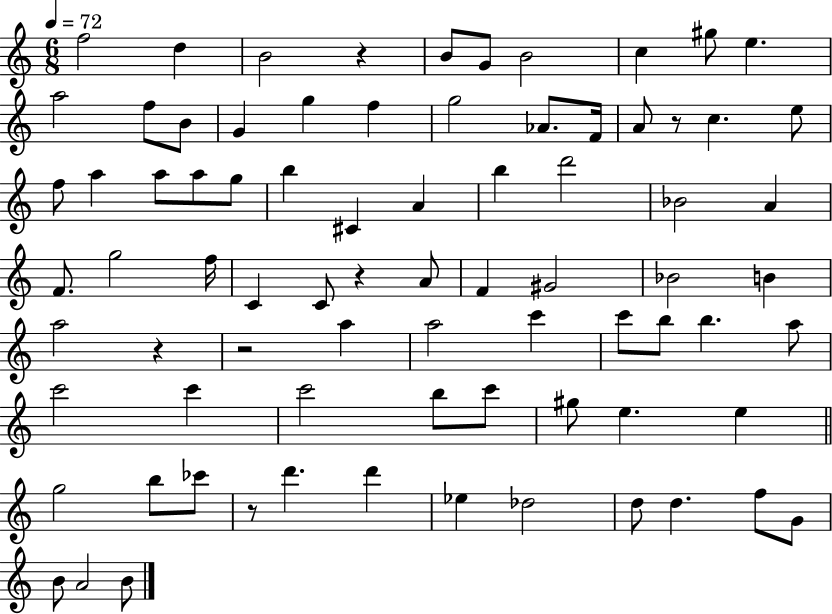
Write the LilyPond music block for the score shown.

{
  \clef treble
  \numericTimeSignature
  \time 6/8
  \key c \major
  \tempo 4 = 72
  f''2 d''4 | b'2 r4 | b'8 g'8 b'2 | c''4 gis''8 e''4. | \break a''2 f''8 b'8 | g'4 g''4 f''4 | g''2 aes'8. f'16 | a'8 r8 c''4. e''8 | \break f''8 a''4 a''8 a''8 g''8 | b''4 cis'4 a'4 | b''4 d'''2 | bes'2 a'4 | \break f'8. g''2 f''16 | c'4 c'8 r4 a'8 | f'4 gis'2 | bes'2 b'4 | \break a''2 r4 | r2 a''4 | a''2 c'''4 | c'''8 b''8 b''4. a''8 | \break c'''2 c'''4 | c'''2 b''8 c'''8 | gis''8 e''4. e''4 | \bar "||" \break \key c \major g''2 b''8 ces'''8 | r8 d'''4. d'''4 | ees''4 des''2 | d''8 d''4. f''8 g'8 | \break b'8 a'2 b'8 | \bar "|."
}